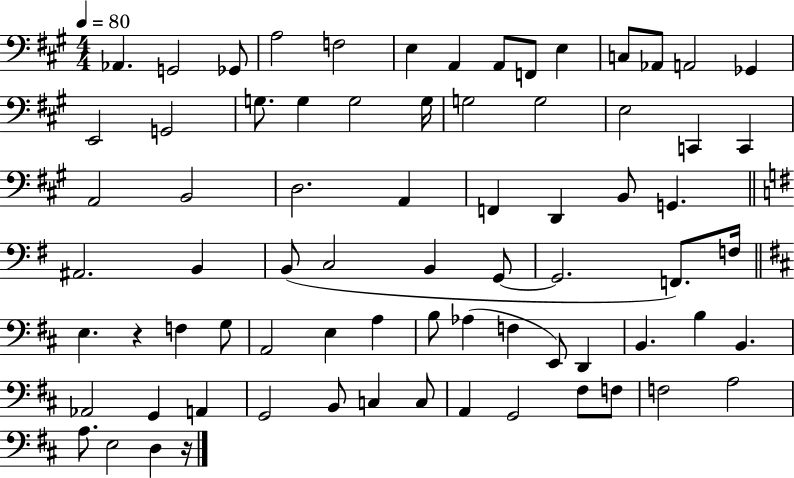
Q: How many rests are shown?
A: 2